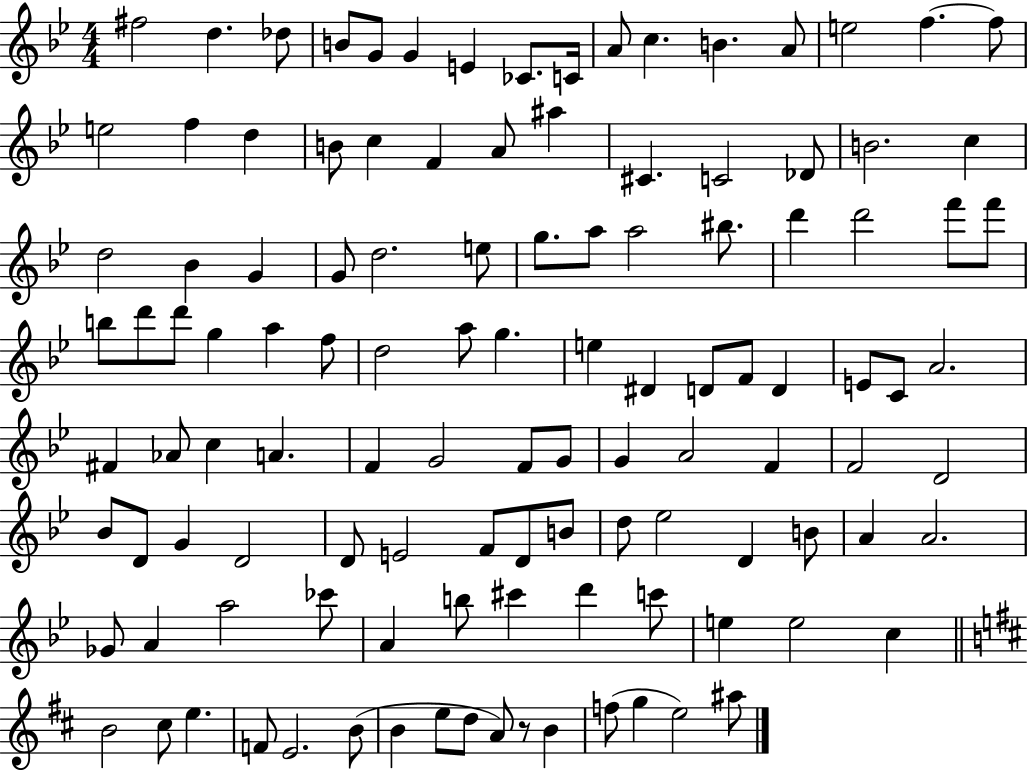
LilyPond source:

{
  \clef treble
  \numericTimeSignature
  \time 4/4
  \key bes \major
  fis''2 d''4. des''8 | b'8 g'8 g'4 e'4 ces'8. c'16 | a'8 c''4. b'4. a'8 | e''2 f''4.~ f''8 | \break e''2 f''4 d''4 | b'8 c''4 f'4 a'8 ais''4 | cis'4. c'2 des'8 | b'2. c''4 | \break d''2 bes'4 g'4 | g'8 d''2. e''8 | g''8. a''8 a''2 bis''8. | d'''4 d'''2 f'''8 f'''8 | \break b''8 d'''8 d'''8 g''4 a''4 f''8 | d''2 a''8 g''4. | e''4 dis'4 d'8 f'8 d'4 | e'8 c'8 a'2. | \break fis'4 aes'8 c''4 a'4. | f'4 g'2 f'8 g'8 | g'4 a'2 f'4 | f'2 d'2 | \break bes'8 d'8 g'4 d'2 | d'8 e'2 f'8 d'8 b'8 | d''8 ees''2 d'4 b'8 | a'4 a'2. | \break ges'8 a'4 a''2 ces'''8 | a'4 b''8 cis'''4 d'''4 c'''8 | e''4 e''2 c''4 | \bar "||" \break \key d \major b'2 cis''8 e''4. | f'8 e'2. b'8( | b'4 e''8 d''8 a'8) r8 b'4 | f''8( g''4 e''2) ais''8 | \break \bar "|."
}